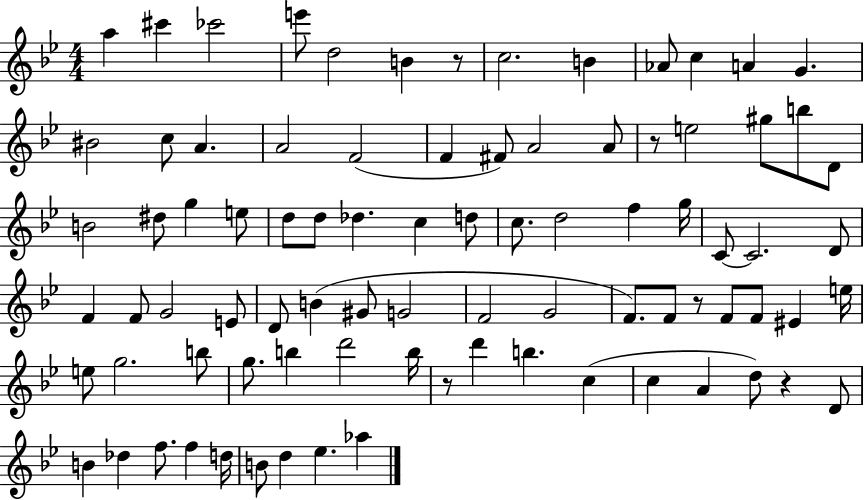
X:1
T:
M:4/4
L:1/8
K:Bb
a2 ^c'2 _c'4 | =e' d4 =B2 z | c6 =B2 | _A c2 =A2 G3 |
^B4 c A3 | A4 (F4 | F2 ^F) A4 A | z =e4 ^g =b D |
=B4 ^d g2 =e | d d _d3 c2 =d | c3/2 d4 f2 g/2 | C- C6 D |
F2 F G4 =E | D (=B2 ^G =G4 | F4 G4 | F3/2) F z F F ^E2 =e/2 |
=e g6 =b | g3/2 =b2 d'4 =b/2 | z d'2 =b3 (c2 | c2 A2 d) z2 D |
=B2 _d2 f3/2 f2 =d/2 | =B d2 e3 _a2 |]